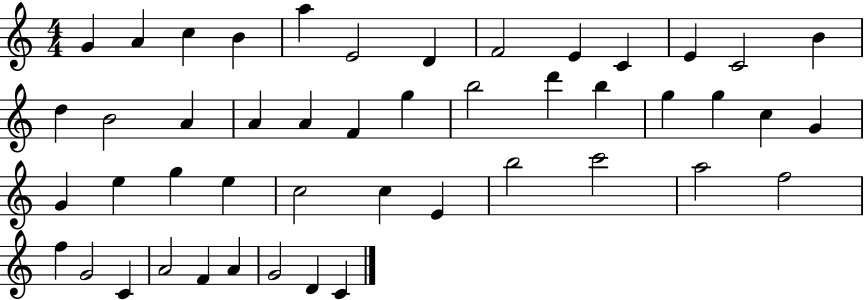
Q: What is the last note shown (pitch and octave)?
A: C4